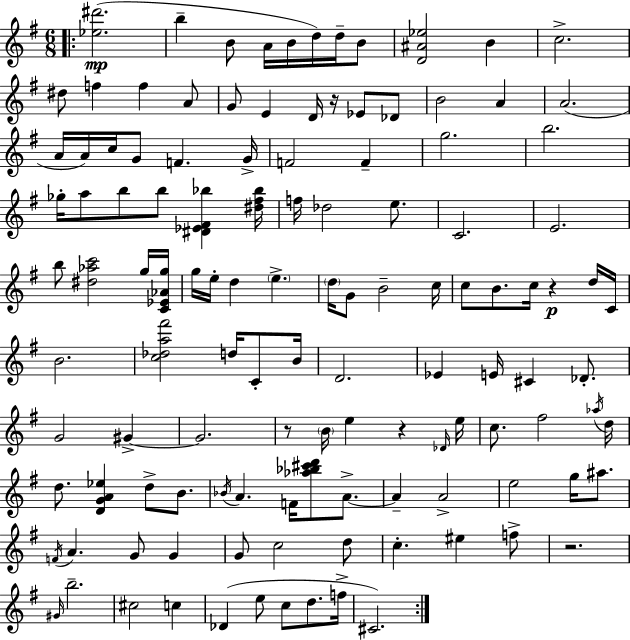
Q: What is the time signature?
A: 6/8